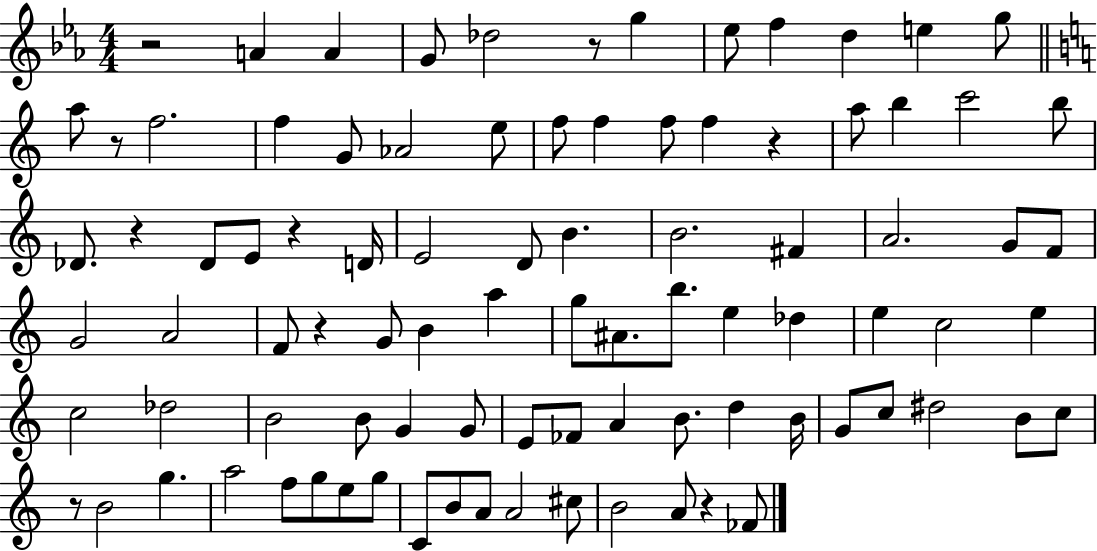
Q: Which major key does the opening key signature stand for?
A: Eb major